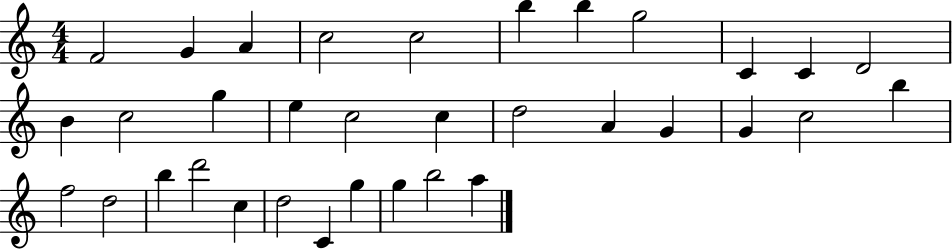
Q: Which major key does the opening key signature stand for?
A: C major